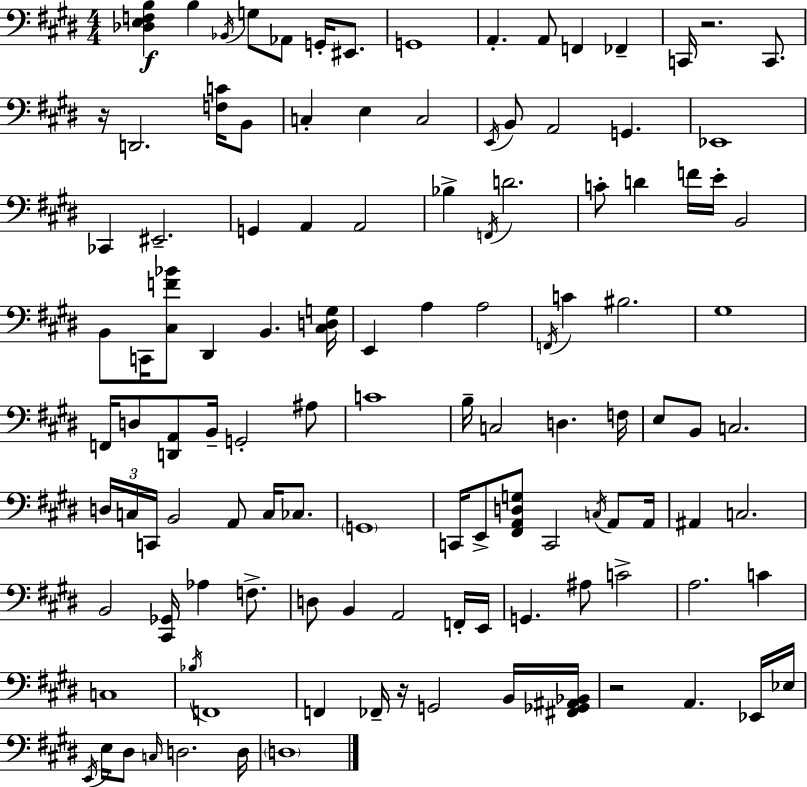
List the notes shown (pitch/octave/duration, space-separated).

[Db3,E3,F3,B3]/q B3/q {Bb2/s} G3/e Ab2/e G2/s E#2/e. G2/w A2/q. A2/e F2/q Fb2/q C2/s R/h. C2/e. R/s D2/h. [F3,C4]/s B2/e C3/q E3/q C3/h {E2/s} B2/e A2/h G2/q. Eb2/w Cb2/q E#2/h. G2/q A2/q A2/h Bb3/q {F2/s} D4/h. C4/e D4/q F4/s E4/s B2/h B2/e C2/s [C#3,F4,Bb4]/e D#2/q B2/q. [C#3,D3,G3]/s E2/q A3/q A3/h {F2/s} C4/q B#3/h. G#3/w F2/s D3/e [D2,A2]/e B2/s G2/h A#3/e C4/w B3/s C3/h D3/q. F3/s E3/e B2/e C3/h. 3(D3/s C3/s C2/s) B2/h A2/e C3/s Cb3/e. G2/w C2/s E2/e [F#2,A2,D3,G3]/e C2/h {C3/s} A2/e A2/s A#2/q C3/h. B2/h [C#2,Gb2]/s Ab3/q F3/e. D3/e B2/q A2/h F2/s E2/s G2/q. A#3/e C4/h A3/h. C4/q C3/w {Bb3/s} F2/w F2/q Fb2/s R/s G2/h B2/s [F#2,Gb2,A#2,Bb2]/s R/h A2/q. Eb2/s Eb3/s {E2/s} E3/s D#3/e {C3/s} D3/h. D3/s D3/w